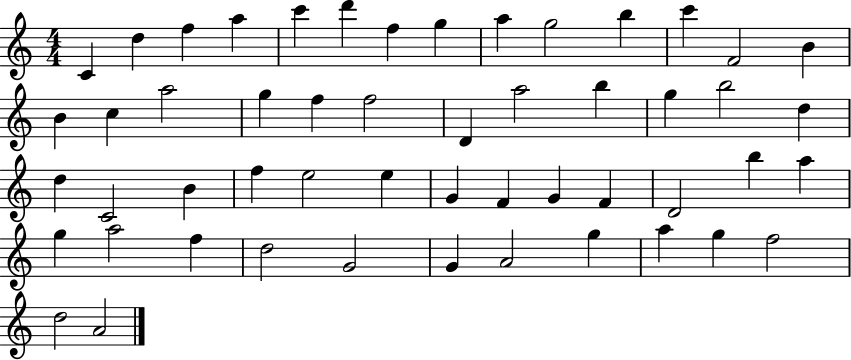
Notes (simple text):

C4/q D5/q F5/q A5/q C6/q D6/q F5/q G5/q A5/q G5/h B5/q C6/q F4/h B4/q B4/q C5/q A5/h G5/q F5/q F5/h D4/q A5/h B5/q G5/q B5/h D5/q D5/q C4/h B4/q F5/q E5/h E5/q G4/q F4/q G4/q F4/q D4/h B5/q A5/q G5/q A5/h F5/q D5/h G4/h G4/q A4/h G5/q A5/q G5/q F5/h D5/h A4/h